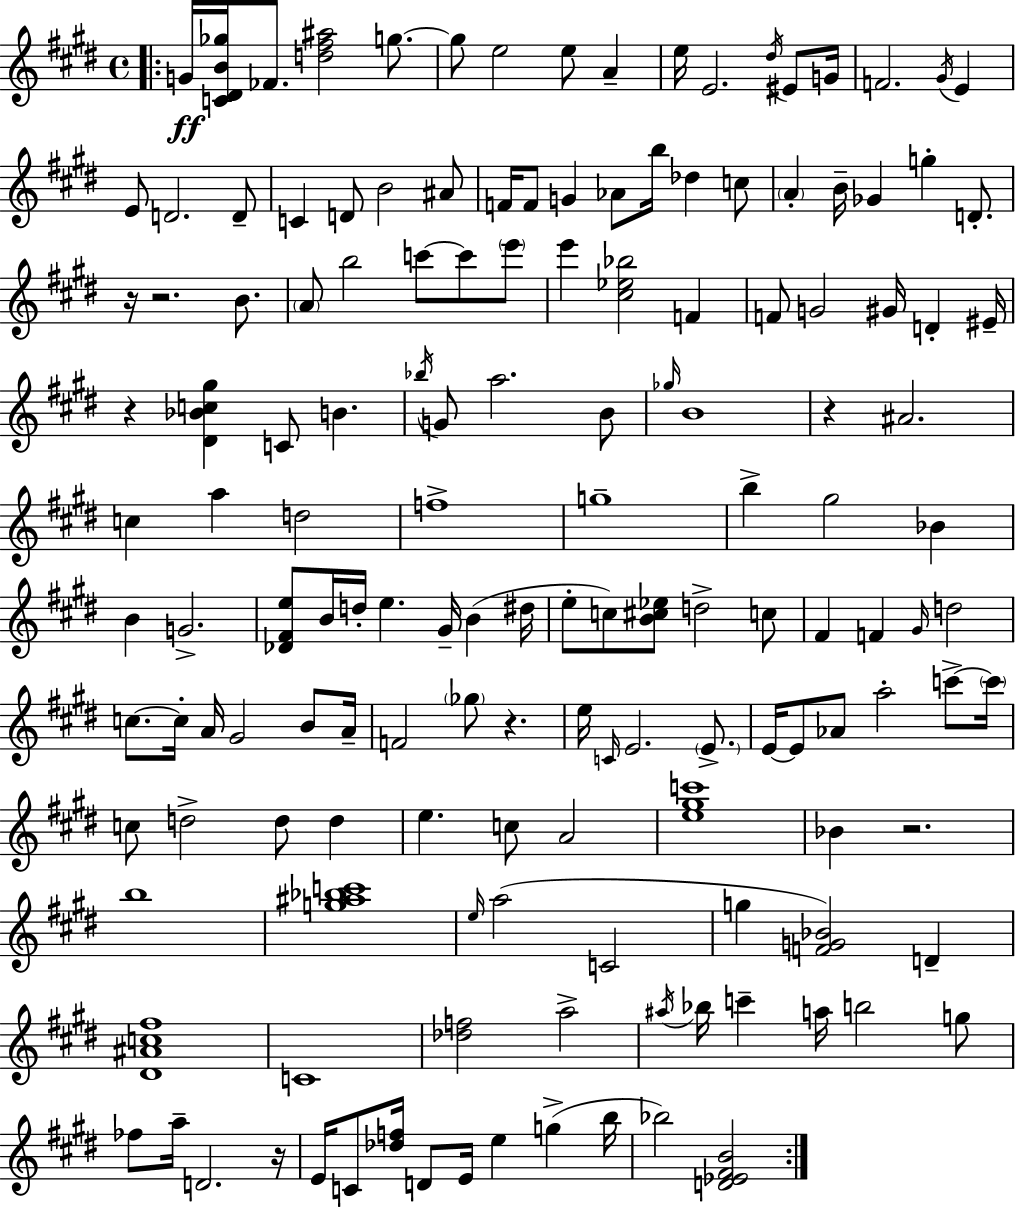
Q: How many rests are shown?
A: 7